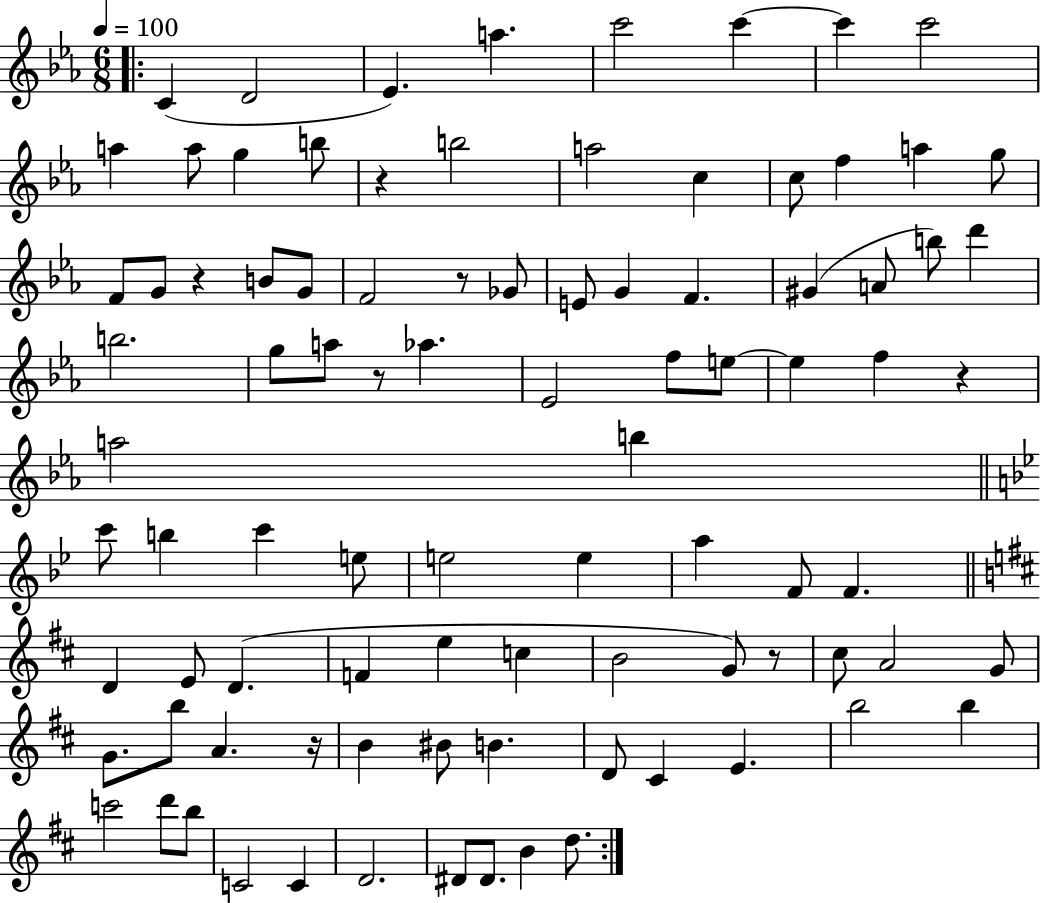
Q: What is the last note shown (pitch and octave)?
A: D5